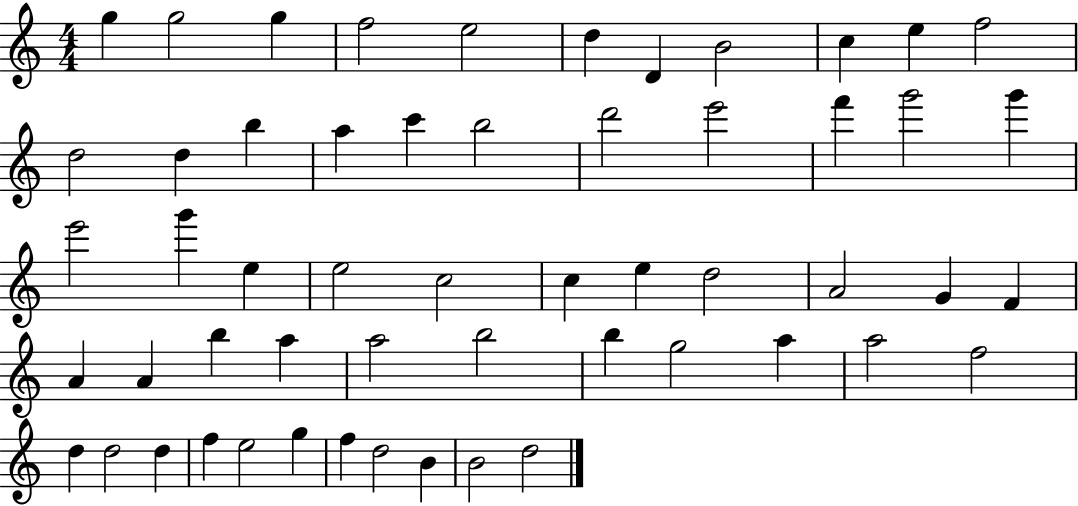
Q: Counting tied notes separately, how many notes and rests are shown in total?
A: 55